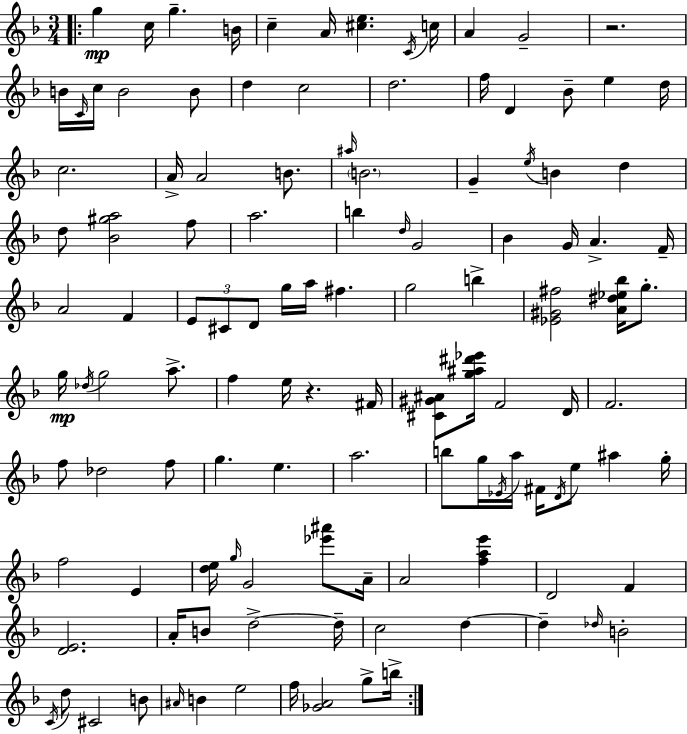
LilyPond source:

{
  \clef treble
  \numericTimeSignature
  \time 3/4
  \key d \minor
  \repeat volta 2 { \bar ".|:" g''4\mp c''16 g''4.-- b'16 | c''4-- a'16 <cis'' e''>4. \acciaccatura { c'16 } c''16 | a'4 g'2-- | r2. | \break b'16 \grace { c'16 } c''16 b'2 b'8 | d''4 c''2 | d''2. | f''16 d'4 bes'8-- e''4 d''16 | \break c''2. | a'16-> a'2 b'8. | \grace { ais''16 } \parenthesize b'2. | g'4-- \acciaccatura { e''16 } b'4 d''4 | \break d''8 <bes' gis'' a''>2 f''8 | a''2. | b''4 \grace { d''16 } g'2 | bes'4 g'16 a'4.-> f'16-- | \break a'2 f'4 | \tuplet 3/2 { e'8 cis'8 d'8 } g''16 a''16 fis''4. | g''2 b''4-> | <ees' gis' fis''>2 <a' dis'' ees'' bes''>16 g''8.-. | \break g''16\mp \acciaccatura { des''16 } g''2 a''8.-> | f''4 e''16 r4. fis'16 | <cis' gis' ais'>8 <g'' ais'' dis''' ees'''>16 f'2 d'16 | f'2. | \break f''8 des''2 f''8 | g''4. e''4. | a''2. | b''8 g''16 \acciaccatura { ees'16 } a''16 fis'16 \acciaccatura { d'16 } e''8 ais''4 g''16-. | \break f''2 e'4 | <d'' e''>16 \grace { g''16 } g'2 <ees''' ais'''>8 a'16-- | a'2 <f'' a'' e'''>4 | d'2 f'4 | \break <d' e'>2. | a'16-. b'8 d''2->~ d''16-- | c''2 d''4~ | d''4-- \grace { des''16 } b'2-. | \break \acciaccatura { c'16 } d''8 cis'2 b'8 | \grace { ais'16 } b'4 e''2 | f''16 <ges' a'>2 g''8-> b''16-> | }
}